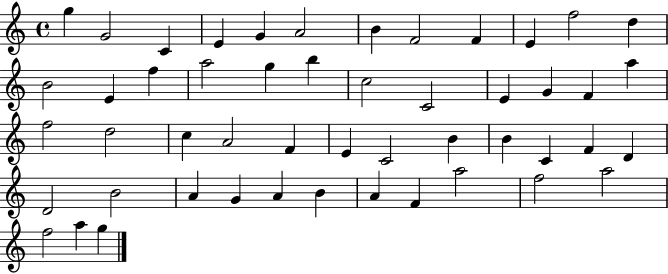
{
  \clef treble
  \time 4/4
  \defaultTimeSignature
  \key c \major
  g''4 g'2 c'4 | e'4 g'4 a'2 | b'4 f'2 f'4 | e'4 f''2 d''4 | \break b'2 e'4 f''4 | a''2 g''4 b''4 | c''2 c'2 | e'4 g'4 f'4 a''4 | \break f''2 d''2 | c''4 a'2 f'4 | e'4 c'2 b'4 | b'4 c'4 f'4 d'4 | \break d'2 b'2 | a'4 g'4 a'4 b'4 | a'4 f'4 a''2 | f''2 a''2 | \break f''2 a''4 g''4 | \bar "|."
}